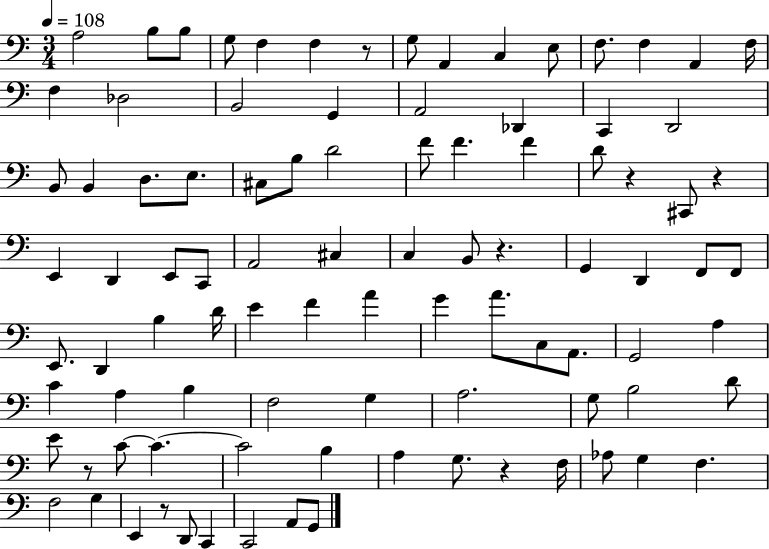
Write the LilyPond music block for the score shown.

{
  \clef bass
  \numericTimeSignature
  \time 3/4
  \key c \major
  \tempo 4 = 108
  a2 b8 b8 | g8 f4 f4 r8 | g8 a,4 c4 e8 | f8. f4 a,4 f16 | \break f4 des2 | b,2 g,4 | a,2 des,4 | c,4 d,2 | \break b,8 b,4 d8. e8. | cis8 b8 d'2 | f'8 f'4. f'4 | d'8 r4 cis,8 r4 | \break e,4 d,4 e,8 c,8 | a,2 cis4 | c4 b,8 r4. | g,4 d,4 f,8 f,8 | \break e,8. d,4 b4 d'16 | e'4 f'4 a'4 | g'4 a'8. c8 a,8. | g,2 a4 | \break c'4 a4 b4 | f2 g4 | a2. | g8 b2 d'8 | \break e'8 r8 c'8~ c'4.~ | c'2 b4 | a4 g8. r4 f16 | aes8 g4 f4. | \break f2 g4 | e,4 r8 d,8 c,4 | c,2 a,8 g,8 | \bar "|."
}